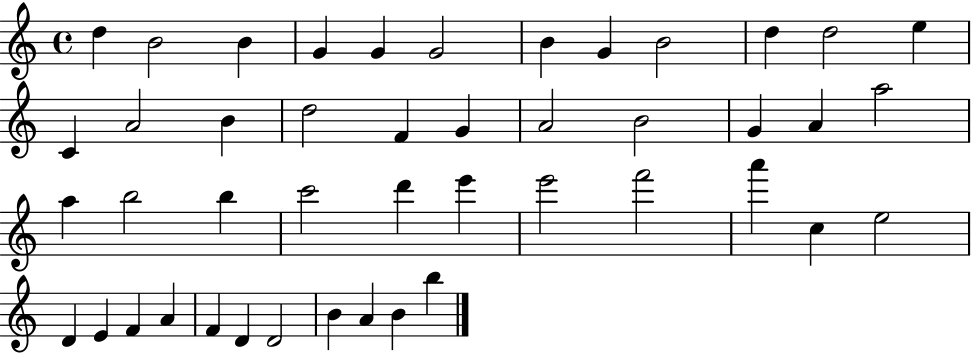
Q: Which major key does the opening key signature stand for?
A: C major